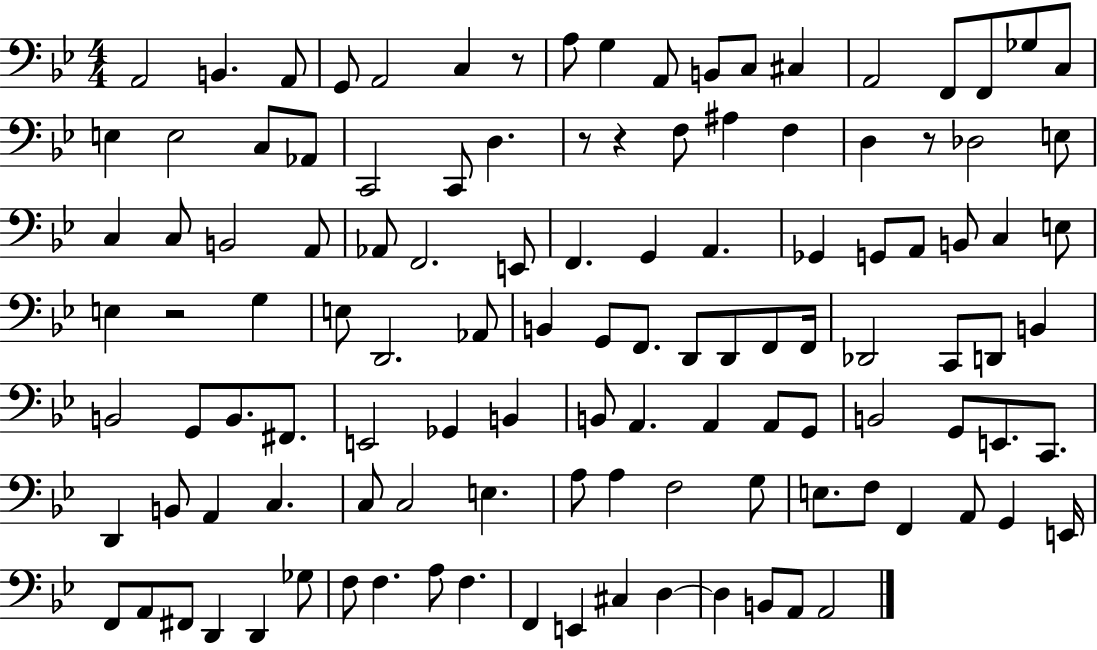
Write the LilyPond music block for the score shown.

{
  \clef bass
  \numericTimeSignature
  \time 4/4
  \key bes \major
  a,2 b,4. a,8 | g,8 a,2 c4 r8 | a8 g4 a,8 b,8 c8 cis4 | a,2 f,8 f,8 ges8 c8 | \break e4 e2 c8 aes,8 | c,2 c,8 d4. | r8 r4 f8 ais4 f4 | d4 r8 des2 e8 | \break c4 c8 b,2 a,8 | aes,8 f,2. e,8 | f,4. g,4 a,4. | ges,4 g,8 a,8 b,8 c4 e8 | \break e4 r2 g4 | e8 d,2. aes,8 | b,4 g,8 f,8. d,8 d,8 f,8 f,16 | des,2 c,8 d,8 b,4 | \break b,2 g,8 b,8. fis,8. | e,2 ges,4 b,4 | b,8 a,4. a,4 a,8 g,8 | b,2 g,8 e,8. c,8. | \break d,4 b,8 a,4 c4. | c8 c2 e4. | a8 a4 f2 g8 | e8. f8 f,4 a,8 g,4 e,16 | \break f,8 a,8 fis,8 d,4 d,4 ges8 | f8 f4. a8 f4. | f,4 e,4 cis4 d4~ | d4 b,8 a,8 a,2 | \break \bar "|."
}